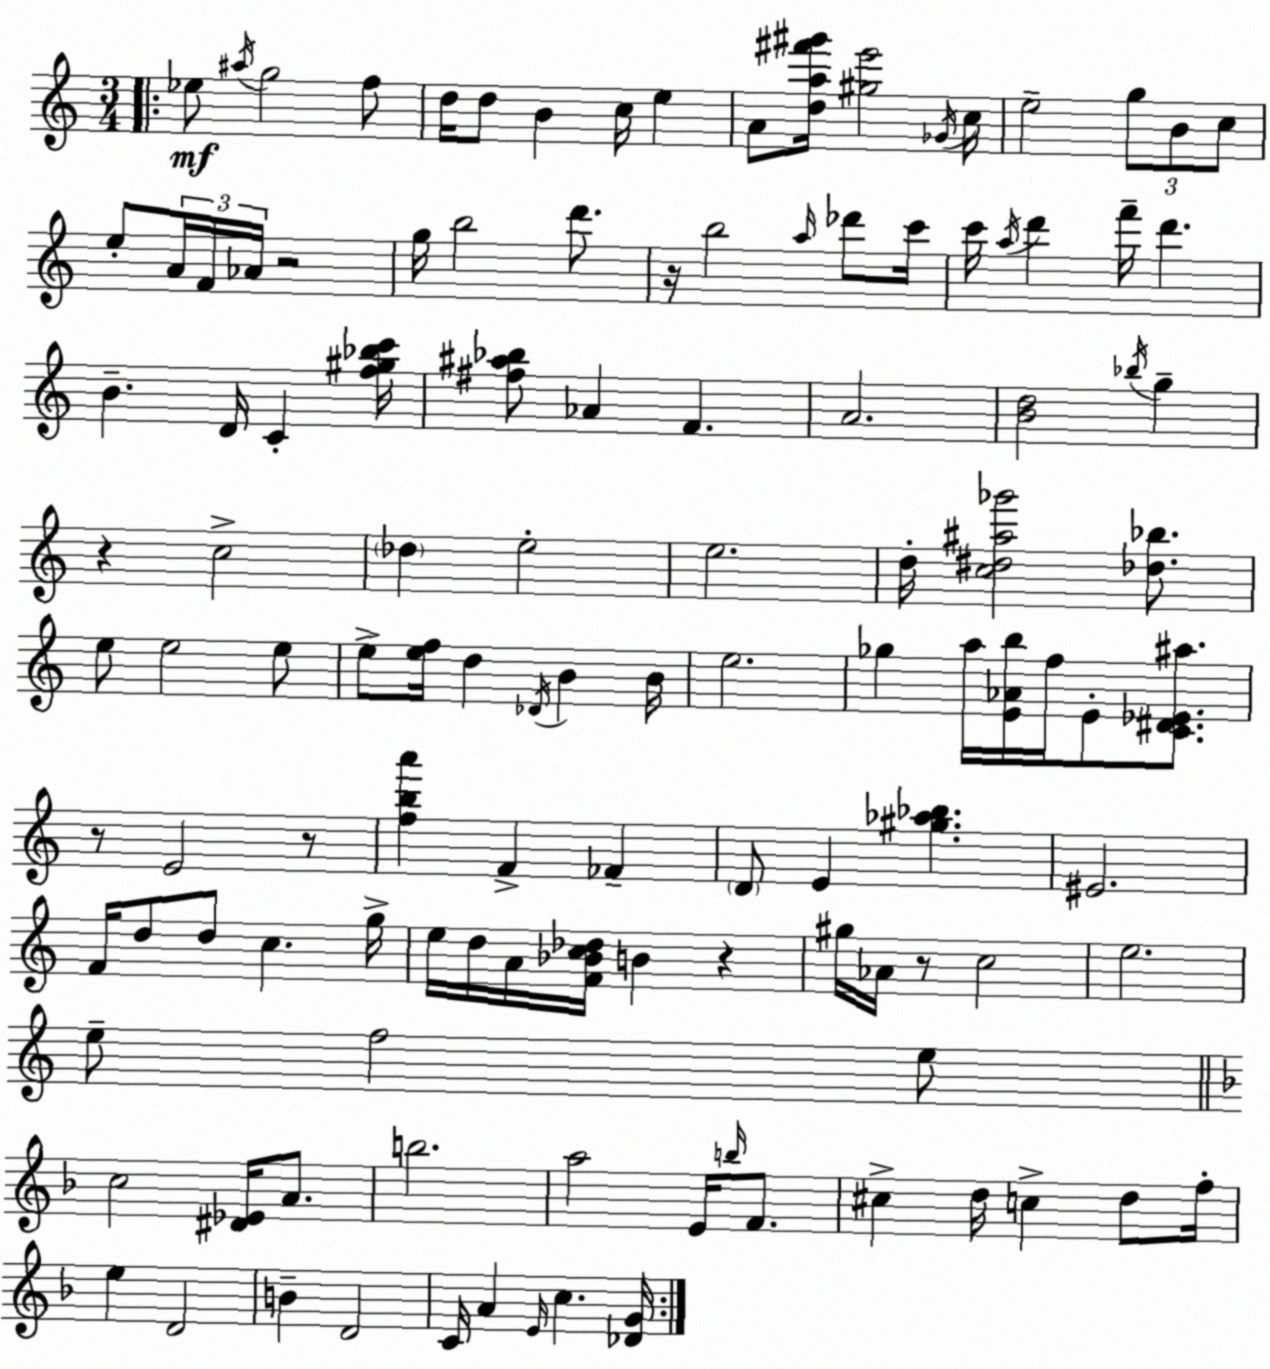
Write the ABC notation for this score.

X:1
T:
M:3/4
L:1/8
K:C
|: !mf!_e {/^a/2} g4 f | d/2 d B2 c/2 e2 | A [da^f'^g']/2 [^ge']4 {/_G/2} c/2 | !tenuto!e4 (3g B c |
.e (3A/2 F/2 _A/2 z4 | g/2 b4 d'3/2 | z/2 b4 {a/2} _d' c'/2 | c'/2 {/a/2} d'2 !tenuto!f'/2 d'3 |
!tenuto!B3 D/2 .C2 [f^g_bc']/2 | [^f^a_b] _A2 =F3 | A6 | [Bd]4 {/_b/2} !tenuto!g2 |
z2 !accent!c4 | _d2 .e4 | e6 | .d/2 [c^d^a_g']4 [_d_b]3/2 |
e e4 e | !accent!e [ef]/2 d2 {/_D/2} B2 B/2 | e6 | _g2 a/2 [E_Ab]/2 f/2 .E [C^D_E^a]3/2 |
z E4 z | [fba']2 !accent!F2 !tenuto!_F2 | D E2 [^g_a_b]3 | ^E6 |
F/2 d d c3 !accent!g/2 | e/2 d/2 A/2 [F_Bc_d]/2 =B2 z2 | ^g/2 _A/2 z c4 | e6 |
!tenuto!e f4 e ||
K:F
c4 [^D_E]/2 A3/2 | =b6 | a4 E/2 {=b/2} F3/2 | !accent!^c2 d/2 !accent!=c2 d .f/2 |
e2 D4 | !tenuto!=B2 D4 | C/2 A2 {E/2} c3 [_DG]/2 :|